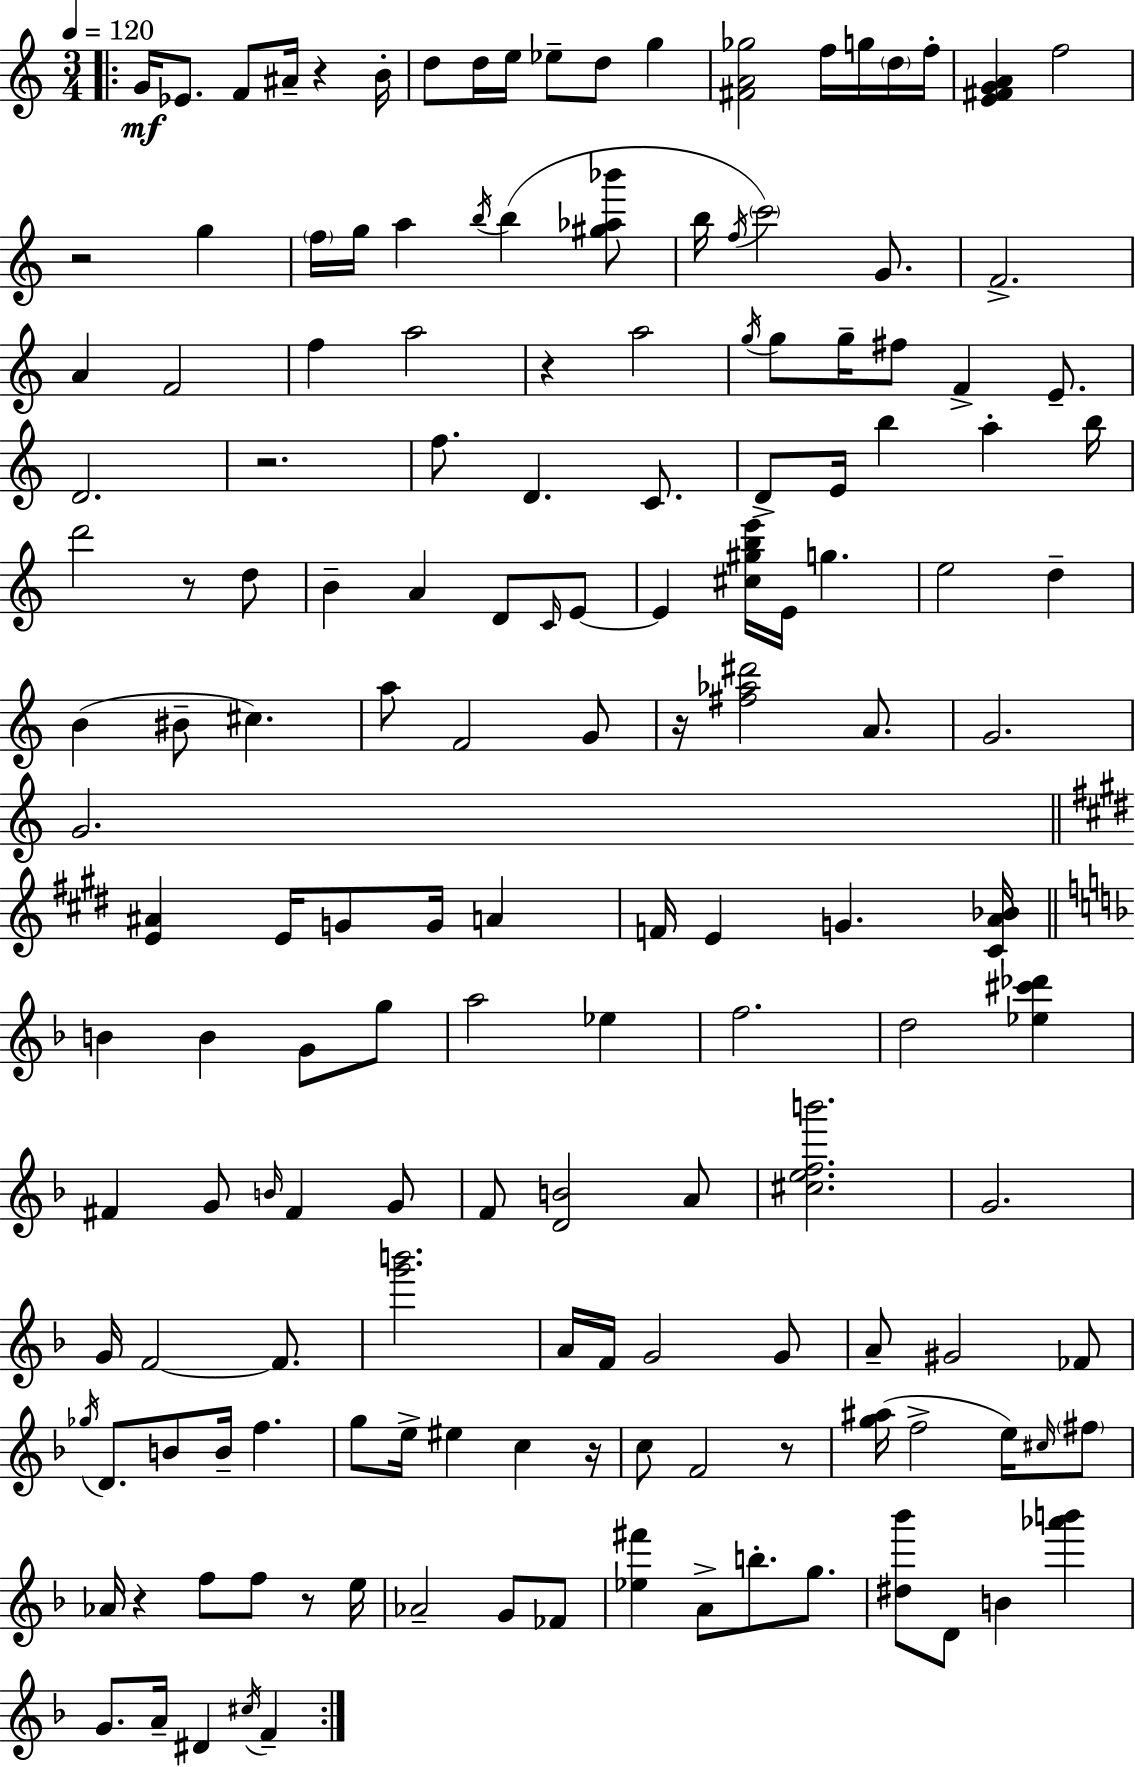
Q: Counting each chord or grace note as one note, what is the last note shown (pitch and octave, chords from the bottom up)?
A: F4